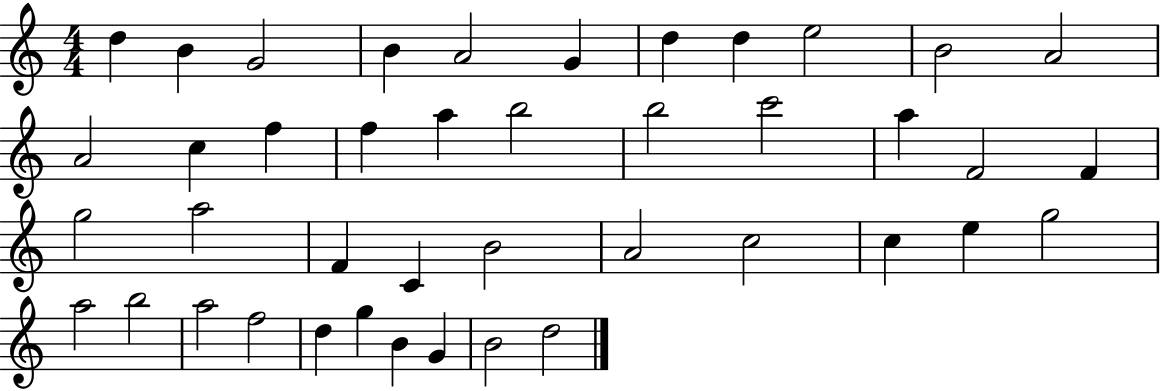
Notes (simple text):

D5/q B4/q G4/h B4/q A4/h G4/q D5/q D5/q E5/h B4/h A4/h A4/h C5/q F5/q F5/q A5/q B5/h B5/h C6/h A5/q F4/h F4/q G5/h A5/h F4/q C4/q B4/h A4/h C5/h C5/q E5/q G5/h A5/h B5/h A5/h F5/h D5/q G5/q B4/q G4/q B4/h D5/h